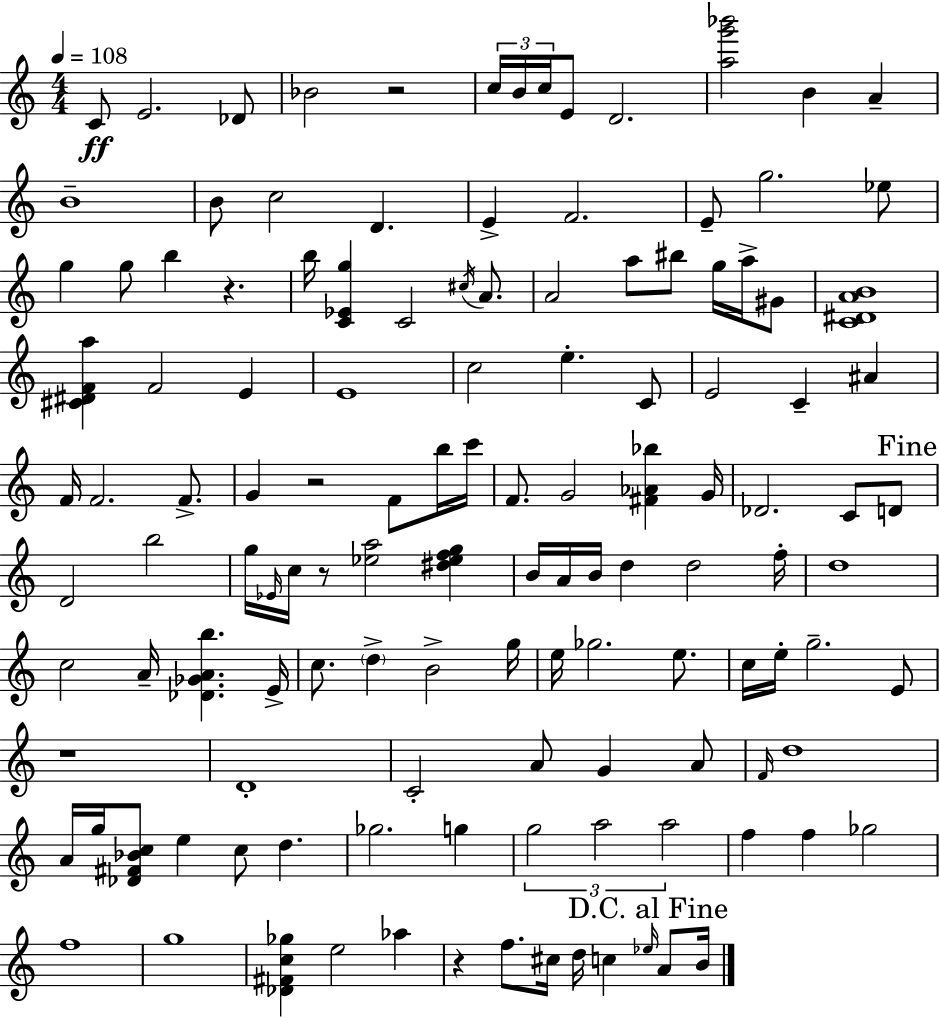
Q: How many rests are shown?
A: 6